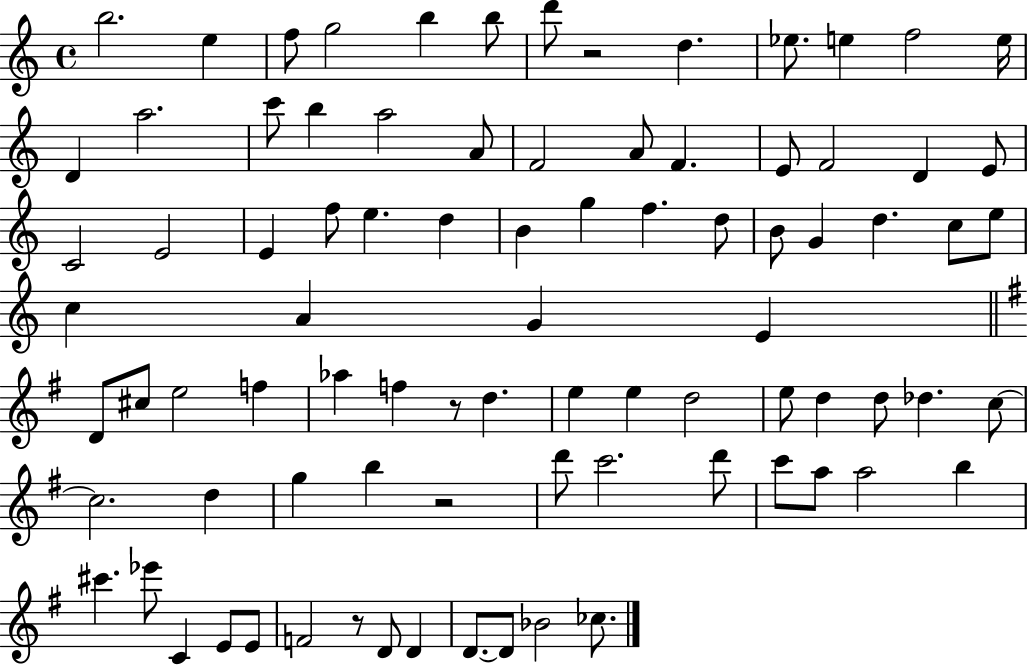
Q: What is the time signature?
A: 4/4